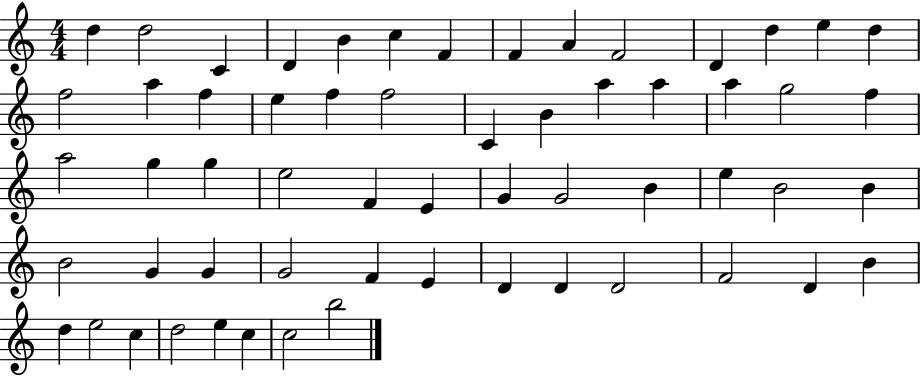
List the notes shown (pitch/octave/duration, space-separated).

D5/q D5/h C4/q D4/q B4/q C5/q F4/q F4/q A4/q F4/h D4/q D5/q E5/q D5/q F5/h A5/q F5/q E5/q F5/q F5/h C4/q B4/q A5/q A5/q A5/q G5/h F5/q A5/h G5/q G5/q E5/h F4/q E4/q G4/q G4/h B4/q E5/q B4/h B4/q B4/h G4/q G4/q G4/h F4/q E4/q D4/q D4/q D4/h F4/h D4/q B4/q D5/q E5/h C5/q D5/h E5/q C5/q C5/h B5/h